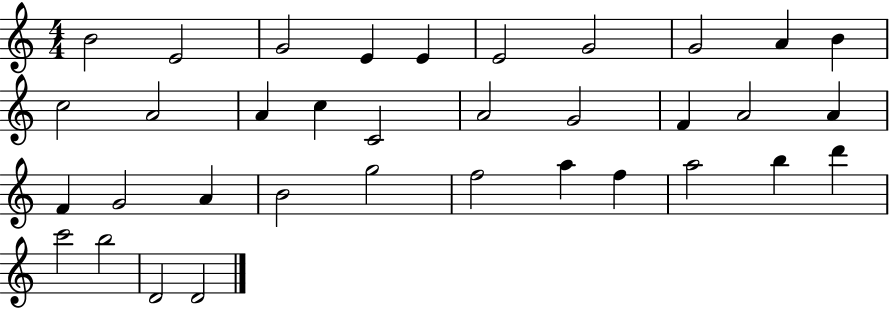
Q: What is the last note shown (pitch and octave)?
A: D4